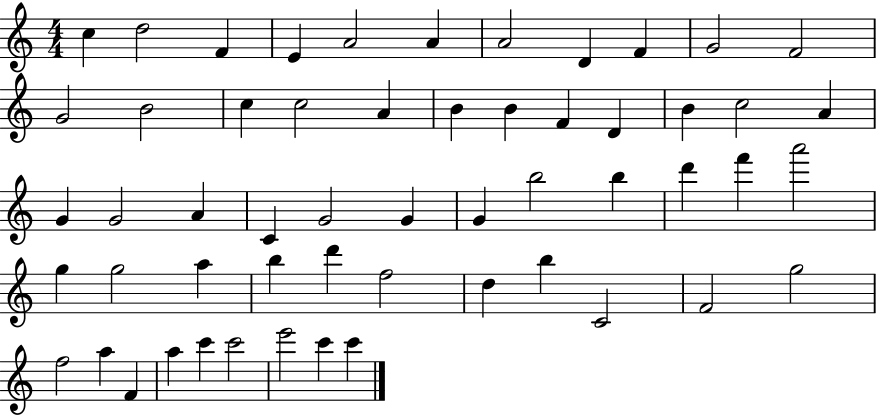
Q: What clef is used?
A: treble